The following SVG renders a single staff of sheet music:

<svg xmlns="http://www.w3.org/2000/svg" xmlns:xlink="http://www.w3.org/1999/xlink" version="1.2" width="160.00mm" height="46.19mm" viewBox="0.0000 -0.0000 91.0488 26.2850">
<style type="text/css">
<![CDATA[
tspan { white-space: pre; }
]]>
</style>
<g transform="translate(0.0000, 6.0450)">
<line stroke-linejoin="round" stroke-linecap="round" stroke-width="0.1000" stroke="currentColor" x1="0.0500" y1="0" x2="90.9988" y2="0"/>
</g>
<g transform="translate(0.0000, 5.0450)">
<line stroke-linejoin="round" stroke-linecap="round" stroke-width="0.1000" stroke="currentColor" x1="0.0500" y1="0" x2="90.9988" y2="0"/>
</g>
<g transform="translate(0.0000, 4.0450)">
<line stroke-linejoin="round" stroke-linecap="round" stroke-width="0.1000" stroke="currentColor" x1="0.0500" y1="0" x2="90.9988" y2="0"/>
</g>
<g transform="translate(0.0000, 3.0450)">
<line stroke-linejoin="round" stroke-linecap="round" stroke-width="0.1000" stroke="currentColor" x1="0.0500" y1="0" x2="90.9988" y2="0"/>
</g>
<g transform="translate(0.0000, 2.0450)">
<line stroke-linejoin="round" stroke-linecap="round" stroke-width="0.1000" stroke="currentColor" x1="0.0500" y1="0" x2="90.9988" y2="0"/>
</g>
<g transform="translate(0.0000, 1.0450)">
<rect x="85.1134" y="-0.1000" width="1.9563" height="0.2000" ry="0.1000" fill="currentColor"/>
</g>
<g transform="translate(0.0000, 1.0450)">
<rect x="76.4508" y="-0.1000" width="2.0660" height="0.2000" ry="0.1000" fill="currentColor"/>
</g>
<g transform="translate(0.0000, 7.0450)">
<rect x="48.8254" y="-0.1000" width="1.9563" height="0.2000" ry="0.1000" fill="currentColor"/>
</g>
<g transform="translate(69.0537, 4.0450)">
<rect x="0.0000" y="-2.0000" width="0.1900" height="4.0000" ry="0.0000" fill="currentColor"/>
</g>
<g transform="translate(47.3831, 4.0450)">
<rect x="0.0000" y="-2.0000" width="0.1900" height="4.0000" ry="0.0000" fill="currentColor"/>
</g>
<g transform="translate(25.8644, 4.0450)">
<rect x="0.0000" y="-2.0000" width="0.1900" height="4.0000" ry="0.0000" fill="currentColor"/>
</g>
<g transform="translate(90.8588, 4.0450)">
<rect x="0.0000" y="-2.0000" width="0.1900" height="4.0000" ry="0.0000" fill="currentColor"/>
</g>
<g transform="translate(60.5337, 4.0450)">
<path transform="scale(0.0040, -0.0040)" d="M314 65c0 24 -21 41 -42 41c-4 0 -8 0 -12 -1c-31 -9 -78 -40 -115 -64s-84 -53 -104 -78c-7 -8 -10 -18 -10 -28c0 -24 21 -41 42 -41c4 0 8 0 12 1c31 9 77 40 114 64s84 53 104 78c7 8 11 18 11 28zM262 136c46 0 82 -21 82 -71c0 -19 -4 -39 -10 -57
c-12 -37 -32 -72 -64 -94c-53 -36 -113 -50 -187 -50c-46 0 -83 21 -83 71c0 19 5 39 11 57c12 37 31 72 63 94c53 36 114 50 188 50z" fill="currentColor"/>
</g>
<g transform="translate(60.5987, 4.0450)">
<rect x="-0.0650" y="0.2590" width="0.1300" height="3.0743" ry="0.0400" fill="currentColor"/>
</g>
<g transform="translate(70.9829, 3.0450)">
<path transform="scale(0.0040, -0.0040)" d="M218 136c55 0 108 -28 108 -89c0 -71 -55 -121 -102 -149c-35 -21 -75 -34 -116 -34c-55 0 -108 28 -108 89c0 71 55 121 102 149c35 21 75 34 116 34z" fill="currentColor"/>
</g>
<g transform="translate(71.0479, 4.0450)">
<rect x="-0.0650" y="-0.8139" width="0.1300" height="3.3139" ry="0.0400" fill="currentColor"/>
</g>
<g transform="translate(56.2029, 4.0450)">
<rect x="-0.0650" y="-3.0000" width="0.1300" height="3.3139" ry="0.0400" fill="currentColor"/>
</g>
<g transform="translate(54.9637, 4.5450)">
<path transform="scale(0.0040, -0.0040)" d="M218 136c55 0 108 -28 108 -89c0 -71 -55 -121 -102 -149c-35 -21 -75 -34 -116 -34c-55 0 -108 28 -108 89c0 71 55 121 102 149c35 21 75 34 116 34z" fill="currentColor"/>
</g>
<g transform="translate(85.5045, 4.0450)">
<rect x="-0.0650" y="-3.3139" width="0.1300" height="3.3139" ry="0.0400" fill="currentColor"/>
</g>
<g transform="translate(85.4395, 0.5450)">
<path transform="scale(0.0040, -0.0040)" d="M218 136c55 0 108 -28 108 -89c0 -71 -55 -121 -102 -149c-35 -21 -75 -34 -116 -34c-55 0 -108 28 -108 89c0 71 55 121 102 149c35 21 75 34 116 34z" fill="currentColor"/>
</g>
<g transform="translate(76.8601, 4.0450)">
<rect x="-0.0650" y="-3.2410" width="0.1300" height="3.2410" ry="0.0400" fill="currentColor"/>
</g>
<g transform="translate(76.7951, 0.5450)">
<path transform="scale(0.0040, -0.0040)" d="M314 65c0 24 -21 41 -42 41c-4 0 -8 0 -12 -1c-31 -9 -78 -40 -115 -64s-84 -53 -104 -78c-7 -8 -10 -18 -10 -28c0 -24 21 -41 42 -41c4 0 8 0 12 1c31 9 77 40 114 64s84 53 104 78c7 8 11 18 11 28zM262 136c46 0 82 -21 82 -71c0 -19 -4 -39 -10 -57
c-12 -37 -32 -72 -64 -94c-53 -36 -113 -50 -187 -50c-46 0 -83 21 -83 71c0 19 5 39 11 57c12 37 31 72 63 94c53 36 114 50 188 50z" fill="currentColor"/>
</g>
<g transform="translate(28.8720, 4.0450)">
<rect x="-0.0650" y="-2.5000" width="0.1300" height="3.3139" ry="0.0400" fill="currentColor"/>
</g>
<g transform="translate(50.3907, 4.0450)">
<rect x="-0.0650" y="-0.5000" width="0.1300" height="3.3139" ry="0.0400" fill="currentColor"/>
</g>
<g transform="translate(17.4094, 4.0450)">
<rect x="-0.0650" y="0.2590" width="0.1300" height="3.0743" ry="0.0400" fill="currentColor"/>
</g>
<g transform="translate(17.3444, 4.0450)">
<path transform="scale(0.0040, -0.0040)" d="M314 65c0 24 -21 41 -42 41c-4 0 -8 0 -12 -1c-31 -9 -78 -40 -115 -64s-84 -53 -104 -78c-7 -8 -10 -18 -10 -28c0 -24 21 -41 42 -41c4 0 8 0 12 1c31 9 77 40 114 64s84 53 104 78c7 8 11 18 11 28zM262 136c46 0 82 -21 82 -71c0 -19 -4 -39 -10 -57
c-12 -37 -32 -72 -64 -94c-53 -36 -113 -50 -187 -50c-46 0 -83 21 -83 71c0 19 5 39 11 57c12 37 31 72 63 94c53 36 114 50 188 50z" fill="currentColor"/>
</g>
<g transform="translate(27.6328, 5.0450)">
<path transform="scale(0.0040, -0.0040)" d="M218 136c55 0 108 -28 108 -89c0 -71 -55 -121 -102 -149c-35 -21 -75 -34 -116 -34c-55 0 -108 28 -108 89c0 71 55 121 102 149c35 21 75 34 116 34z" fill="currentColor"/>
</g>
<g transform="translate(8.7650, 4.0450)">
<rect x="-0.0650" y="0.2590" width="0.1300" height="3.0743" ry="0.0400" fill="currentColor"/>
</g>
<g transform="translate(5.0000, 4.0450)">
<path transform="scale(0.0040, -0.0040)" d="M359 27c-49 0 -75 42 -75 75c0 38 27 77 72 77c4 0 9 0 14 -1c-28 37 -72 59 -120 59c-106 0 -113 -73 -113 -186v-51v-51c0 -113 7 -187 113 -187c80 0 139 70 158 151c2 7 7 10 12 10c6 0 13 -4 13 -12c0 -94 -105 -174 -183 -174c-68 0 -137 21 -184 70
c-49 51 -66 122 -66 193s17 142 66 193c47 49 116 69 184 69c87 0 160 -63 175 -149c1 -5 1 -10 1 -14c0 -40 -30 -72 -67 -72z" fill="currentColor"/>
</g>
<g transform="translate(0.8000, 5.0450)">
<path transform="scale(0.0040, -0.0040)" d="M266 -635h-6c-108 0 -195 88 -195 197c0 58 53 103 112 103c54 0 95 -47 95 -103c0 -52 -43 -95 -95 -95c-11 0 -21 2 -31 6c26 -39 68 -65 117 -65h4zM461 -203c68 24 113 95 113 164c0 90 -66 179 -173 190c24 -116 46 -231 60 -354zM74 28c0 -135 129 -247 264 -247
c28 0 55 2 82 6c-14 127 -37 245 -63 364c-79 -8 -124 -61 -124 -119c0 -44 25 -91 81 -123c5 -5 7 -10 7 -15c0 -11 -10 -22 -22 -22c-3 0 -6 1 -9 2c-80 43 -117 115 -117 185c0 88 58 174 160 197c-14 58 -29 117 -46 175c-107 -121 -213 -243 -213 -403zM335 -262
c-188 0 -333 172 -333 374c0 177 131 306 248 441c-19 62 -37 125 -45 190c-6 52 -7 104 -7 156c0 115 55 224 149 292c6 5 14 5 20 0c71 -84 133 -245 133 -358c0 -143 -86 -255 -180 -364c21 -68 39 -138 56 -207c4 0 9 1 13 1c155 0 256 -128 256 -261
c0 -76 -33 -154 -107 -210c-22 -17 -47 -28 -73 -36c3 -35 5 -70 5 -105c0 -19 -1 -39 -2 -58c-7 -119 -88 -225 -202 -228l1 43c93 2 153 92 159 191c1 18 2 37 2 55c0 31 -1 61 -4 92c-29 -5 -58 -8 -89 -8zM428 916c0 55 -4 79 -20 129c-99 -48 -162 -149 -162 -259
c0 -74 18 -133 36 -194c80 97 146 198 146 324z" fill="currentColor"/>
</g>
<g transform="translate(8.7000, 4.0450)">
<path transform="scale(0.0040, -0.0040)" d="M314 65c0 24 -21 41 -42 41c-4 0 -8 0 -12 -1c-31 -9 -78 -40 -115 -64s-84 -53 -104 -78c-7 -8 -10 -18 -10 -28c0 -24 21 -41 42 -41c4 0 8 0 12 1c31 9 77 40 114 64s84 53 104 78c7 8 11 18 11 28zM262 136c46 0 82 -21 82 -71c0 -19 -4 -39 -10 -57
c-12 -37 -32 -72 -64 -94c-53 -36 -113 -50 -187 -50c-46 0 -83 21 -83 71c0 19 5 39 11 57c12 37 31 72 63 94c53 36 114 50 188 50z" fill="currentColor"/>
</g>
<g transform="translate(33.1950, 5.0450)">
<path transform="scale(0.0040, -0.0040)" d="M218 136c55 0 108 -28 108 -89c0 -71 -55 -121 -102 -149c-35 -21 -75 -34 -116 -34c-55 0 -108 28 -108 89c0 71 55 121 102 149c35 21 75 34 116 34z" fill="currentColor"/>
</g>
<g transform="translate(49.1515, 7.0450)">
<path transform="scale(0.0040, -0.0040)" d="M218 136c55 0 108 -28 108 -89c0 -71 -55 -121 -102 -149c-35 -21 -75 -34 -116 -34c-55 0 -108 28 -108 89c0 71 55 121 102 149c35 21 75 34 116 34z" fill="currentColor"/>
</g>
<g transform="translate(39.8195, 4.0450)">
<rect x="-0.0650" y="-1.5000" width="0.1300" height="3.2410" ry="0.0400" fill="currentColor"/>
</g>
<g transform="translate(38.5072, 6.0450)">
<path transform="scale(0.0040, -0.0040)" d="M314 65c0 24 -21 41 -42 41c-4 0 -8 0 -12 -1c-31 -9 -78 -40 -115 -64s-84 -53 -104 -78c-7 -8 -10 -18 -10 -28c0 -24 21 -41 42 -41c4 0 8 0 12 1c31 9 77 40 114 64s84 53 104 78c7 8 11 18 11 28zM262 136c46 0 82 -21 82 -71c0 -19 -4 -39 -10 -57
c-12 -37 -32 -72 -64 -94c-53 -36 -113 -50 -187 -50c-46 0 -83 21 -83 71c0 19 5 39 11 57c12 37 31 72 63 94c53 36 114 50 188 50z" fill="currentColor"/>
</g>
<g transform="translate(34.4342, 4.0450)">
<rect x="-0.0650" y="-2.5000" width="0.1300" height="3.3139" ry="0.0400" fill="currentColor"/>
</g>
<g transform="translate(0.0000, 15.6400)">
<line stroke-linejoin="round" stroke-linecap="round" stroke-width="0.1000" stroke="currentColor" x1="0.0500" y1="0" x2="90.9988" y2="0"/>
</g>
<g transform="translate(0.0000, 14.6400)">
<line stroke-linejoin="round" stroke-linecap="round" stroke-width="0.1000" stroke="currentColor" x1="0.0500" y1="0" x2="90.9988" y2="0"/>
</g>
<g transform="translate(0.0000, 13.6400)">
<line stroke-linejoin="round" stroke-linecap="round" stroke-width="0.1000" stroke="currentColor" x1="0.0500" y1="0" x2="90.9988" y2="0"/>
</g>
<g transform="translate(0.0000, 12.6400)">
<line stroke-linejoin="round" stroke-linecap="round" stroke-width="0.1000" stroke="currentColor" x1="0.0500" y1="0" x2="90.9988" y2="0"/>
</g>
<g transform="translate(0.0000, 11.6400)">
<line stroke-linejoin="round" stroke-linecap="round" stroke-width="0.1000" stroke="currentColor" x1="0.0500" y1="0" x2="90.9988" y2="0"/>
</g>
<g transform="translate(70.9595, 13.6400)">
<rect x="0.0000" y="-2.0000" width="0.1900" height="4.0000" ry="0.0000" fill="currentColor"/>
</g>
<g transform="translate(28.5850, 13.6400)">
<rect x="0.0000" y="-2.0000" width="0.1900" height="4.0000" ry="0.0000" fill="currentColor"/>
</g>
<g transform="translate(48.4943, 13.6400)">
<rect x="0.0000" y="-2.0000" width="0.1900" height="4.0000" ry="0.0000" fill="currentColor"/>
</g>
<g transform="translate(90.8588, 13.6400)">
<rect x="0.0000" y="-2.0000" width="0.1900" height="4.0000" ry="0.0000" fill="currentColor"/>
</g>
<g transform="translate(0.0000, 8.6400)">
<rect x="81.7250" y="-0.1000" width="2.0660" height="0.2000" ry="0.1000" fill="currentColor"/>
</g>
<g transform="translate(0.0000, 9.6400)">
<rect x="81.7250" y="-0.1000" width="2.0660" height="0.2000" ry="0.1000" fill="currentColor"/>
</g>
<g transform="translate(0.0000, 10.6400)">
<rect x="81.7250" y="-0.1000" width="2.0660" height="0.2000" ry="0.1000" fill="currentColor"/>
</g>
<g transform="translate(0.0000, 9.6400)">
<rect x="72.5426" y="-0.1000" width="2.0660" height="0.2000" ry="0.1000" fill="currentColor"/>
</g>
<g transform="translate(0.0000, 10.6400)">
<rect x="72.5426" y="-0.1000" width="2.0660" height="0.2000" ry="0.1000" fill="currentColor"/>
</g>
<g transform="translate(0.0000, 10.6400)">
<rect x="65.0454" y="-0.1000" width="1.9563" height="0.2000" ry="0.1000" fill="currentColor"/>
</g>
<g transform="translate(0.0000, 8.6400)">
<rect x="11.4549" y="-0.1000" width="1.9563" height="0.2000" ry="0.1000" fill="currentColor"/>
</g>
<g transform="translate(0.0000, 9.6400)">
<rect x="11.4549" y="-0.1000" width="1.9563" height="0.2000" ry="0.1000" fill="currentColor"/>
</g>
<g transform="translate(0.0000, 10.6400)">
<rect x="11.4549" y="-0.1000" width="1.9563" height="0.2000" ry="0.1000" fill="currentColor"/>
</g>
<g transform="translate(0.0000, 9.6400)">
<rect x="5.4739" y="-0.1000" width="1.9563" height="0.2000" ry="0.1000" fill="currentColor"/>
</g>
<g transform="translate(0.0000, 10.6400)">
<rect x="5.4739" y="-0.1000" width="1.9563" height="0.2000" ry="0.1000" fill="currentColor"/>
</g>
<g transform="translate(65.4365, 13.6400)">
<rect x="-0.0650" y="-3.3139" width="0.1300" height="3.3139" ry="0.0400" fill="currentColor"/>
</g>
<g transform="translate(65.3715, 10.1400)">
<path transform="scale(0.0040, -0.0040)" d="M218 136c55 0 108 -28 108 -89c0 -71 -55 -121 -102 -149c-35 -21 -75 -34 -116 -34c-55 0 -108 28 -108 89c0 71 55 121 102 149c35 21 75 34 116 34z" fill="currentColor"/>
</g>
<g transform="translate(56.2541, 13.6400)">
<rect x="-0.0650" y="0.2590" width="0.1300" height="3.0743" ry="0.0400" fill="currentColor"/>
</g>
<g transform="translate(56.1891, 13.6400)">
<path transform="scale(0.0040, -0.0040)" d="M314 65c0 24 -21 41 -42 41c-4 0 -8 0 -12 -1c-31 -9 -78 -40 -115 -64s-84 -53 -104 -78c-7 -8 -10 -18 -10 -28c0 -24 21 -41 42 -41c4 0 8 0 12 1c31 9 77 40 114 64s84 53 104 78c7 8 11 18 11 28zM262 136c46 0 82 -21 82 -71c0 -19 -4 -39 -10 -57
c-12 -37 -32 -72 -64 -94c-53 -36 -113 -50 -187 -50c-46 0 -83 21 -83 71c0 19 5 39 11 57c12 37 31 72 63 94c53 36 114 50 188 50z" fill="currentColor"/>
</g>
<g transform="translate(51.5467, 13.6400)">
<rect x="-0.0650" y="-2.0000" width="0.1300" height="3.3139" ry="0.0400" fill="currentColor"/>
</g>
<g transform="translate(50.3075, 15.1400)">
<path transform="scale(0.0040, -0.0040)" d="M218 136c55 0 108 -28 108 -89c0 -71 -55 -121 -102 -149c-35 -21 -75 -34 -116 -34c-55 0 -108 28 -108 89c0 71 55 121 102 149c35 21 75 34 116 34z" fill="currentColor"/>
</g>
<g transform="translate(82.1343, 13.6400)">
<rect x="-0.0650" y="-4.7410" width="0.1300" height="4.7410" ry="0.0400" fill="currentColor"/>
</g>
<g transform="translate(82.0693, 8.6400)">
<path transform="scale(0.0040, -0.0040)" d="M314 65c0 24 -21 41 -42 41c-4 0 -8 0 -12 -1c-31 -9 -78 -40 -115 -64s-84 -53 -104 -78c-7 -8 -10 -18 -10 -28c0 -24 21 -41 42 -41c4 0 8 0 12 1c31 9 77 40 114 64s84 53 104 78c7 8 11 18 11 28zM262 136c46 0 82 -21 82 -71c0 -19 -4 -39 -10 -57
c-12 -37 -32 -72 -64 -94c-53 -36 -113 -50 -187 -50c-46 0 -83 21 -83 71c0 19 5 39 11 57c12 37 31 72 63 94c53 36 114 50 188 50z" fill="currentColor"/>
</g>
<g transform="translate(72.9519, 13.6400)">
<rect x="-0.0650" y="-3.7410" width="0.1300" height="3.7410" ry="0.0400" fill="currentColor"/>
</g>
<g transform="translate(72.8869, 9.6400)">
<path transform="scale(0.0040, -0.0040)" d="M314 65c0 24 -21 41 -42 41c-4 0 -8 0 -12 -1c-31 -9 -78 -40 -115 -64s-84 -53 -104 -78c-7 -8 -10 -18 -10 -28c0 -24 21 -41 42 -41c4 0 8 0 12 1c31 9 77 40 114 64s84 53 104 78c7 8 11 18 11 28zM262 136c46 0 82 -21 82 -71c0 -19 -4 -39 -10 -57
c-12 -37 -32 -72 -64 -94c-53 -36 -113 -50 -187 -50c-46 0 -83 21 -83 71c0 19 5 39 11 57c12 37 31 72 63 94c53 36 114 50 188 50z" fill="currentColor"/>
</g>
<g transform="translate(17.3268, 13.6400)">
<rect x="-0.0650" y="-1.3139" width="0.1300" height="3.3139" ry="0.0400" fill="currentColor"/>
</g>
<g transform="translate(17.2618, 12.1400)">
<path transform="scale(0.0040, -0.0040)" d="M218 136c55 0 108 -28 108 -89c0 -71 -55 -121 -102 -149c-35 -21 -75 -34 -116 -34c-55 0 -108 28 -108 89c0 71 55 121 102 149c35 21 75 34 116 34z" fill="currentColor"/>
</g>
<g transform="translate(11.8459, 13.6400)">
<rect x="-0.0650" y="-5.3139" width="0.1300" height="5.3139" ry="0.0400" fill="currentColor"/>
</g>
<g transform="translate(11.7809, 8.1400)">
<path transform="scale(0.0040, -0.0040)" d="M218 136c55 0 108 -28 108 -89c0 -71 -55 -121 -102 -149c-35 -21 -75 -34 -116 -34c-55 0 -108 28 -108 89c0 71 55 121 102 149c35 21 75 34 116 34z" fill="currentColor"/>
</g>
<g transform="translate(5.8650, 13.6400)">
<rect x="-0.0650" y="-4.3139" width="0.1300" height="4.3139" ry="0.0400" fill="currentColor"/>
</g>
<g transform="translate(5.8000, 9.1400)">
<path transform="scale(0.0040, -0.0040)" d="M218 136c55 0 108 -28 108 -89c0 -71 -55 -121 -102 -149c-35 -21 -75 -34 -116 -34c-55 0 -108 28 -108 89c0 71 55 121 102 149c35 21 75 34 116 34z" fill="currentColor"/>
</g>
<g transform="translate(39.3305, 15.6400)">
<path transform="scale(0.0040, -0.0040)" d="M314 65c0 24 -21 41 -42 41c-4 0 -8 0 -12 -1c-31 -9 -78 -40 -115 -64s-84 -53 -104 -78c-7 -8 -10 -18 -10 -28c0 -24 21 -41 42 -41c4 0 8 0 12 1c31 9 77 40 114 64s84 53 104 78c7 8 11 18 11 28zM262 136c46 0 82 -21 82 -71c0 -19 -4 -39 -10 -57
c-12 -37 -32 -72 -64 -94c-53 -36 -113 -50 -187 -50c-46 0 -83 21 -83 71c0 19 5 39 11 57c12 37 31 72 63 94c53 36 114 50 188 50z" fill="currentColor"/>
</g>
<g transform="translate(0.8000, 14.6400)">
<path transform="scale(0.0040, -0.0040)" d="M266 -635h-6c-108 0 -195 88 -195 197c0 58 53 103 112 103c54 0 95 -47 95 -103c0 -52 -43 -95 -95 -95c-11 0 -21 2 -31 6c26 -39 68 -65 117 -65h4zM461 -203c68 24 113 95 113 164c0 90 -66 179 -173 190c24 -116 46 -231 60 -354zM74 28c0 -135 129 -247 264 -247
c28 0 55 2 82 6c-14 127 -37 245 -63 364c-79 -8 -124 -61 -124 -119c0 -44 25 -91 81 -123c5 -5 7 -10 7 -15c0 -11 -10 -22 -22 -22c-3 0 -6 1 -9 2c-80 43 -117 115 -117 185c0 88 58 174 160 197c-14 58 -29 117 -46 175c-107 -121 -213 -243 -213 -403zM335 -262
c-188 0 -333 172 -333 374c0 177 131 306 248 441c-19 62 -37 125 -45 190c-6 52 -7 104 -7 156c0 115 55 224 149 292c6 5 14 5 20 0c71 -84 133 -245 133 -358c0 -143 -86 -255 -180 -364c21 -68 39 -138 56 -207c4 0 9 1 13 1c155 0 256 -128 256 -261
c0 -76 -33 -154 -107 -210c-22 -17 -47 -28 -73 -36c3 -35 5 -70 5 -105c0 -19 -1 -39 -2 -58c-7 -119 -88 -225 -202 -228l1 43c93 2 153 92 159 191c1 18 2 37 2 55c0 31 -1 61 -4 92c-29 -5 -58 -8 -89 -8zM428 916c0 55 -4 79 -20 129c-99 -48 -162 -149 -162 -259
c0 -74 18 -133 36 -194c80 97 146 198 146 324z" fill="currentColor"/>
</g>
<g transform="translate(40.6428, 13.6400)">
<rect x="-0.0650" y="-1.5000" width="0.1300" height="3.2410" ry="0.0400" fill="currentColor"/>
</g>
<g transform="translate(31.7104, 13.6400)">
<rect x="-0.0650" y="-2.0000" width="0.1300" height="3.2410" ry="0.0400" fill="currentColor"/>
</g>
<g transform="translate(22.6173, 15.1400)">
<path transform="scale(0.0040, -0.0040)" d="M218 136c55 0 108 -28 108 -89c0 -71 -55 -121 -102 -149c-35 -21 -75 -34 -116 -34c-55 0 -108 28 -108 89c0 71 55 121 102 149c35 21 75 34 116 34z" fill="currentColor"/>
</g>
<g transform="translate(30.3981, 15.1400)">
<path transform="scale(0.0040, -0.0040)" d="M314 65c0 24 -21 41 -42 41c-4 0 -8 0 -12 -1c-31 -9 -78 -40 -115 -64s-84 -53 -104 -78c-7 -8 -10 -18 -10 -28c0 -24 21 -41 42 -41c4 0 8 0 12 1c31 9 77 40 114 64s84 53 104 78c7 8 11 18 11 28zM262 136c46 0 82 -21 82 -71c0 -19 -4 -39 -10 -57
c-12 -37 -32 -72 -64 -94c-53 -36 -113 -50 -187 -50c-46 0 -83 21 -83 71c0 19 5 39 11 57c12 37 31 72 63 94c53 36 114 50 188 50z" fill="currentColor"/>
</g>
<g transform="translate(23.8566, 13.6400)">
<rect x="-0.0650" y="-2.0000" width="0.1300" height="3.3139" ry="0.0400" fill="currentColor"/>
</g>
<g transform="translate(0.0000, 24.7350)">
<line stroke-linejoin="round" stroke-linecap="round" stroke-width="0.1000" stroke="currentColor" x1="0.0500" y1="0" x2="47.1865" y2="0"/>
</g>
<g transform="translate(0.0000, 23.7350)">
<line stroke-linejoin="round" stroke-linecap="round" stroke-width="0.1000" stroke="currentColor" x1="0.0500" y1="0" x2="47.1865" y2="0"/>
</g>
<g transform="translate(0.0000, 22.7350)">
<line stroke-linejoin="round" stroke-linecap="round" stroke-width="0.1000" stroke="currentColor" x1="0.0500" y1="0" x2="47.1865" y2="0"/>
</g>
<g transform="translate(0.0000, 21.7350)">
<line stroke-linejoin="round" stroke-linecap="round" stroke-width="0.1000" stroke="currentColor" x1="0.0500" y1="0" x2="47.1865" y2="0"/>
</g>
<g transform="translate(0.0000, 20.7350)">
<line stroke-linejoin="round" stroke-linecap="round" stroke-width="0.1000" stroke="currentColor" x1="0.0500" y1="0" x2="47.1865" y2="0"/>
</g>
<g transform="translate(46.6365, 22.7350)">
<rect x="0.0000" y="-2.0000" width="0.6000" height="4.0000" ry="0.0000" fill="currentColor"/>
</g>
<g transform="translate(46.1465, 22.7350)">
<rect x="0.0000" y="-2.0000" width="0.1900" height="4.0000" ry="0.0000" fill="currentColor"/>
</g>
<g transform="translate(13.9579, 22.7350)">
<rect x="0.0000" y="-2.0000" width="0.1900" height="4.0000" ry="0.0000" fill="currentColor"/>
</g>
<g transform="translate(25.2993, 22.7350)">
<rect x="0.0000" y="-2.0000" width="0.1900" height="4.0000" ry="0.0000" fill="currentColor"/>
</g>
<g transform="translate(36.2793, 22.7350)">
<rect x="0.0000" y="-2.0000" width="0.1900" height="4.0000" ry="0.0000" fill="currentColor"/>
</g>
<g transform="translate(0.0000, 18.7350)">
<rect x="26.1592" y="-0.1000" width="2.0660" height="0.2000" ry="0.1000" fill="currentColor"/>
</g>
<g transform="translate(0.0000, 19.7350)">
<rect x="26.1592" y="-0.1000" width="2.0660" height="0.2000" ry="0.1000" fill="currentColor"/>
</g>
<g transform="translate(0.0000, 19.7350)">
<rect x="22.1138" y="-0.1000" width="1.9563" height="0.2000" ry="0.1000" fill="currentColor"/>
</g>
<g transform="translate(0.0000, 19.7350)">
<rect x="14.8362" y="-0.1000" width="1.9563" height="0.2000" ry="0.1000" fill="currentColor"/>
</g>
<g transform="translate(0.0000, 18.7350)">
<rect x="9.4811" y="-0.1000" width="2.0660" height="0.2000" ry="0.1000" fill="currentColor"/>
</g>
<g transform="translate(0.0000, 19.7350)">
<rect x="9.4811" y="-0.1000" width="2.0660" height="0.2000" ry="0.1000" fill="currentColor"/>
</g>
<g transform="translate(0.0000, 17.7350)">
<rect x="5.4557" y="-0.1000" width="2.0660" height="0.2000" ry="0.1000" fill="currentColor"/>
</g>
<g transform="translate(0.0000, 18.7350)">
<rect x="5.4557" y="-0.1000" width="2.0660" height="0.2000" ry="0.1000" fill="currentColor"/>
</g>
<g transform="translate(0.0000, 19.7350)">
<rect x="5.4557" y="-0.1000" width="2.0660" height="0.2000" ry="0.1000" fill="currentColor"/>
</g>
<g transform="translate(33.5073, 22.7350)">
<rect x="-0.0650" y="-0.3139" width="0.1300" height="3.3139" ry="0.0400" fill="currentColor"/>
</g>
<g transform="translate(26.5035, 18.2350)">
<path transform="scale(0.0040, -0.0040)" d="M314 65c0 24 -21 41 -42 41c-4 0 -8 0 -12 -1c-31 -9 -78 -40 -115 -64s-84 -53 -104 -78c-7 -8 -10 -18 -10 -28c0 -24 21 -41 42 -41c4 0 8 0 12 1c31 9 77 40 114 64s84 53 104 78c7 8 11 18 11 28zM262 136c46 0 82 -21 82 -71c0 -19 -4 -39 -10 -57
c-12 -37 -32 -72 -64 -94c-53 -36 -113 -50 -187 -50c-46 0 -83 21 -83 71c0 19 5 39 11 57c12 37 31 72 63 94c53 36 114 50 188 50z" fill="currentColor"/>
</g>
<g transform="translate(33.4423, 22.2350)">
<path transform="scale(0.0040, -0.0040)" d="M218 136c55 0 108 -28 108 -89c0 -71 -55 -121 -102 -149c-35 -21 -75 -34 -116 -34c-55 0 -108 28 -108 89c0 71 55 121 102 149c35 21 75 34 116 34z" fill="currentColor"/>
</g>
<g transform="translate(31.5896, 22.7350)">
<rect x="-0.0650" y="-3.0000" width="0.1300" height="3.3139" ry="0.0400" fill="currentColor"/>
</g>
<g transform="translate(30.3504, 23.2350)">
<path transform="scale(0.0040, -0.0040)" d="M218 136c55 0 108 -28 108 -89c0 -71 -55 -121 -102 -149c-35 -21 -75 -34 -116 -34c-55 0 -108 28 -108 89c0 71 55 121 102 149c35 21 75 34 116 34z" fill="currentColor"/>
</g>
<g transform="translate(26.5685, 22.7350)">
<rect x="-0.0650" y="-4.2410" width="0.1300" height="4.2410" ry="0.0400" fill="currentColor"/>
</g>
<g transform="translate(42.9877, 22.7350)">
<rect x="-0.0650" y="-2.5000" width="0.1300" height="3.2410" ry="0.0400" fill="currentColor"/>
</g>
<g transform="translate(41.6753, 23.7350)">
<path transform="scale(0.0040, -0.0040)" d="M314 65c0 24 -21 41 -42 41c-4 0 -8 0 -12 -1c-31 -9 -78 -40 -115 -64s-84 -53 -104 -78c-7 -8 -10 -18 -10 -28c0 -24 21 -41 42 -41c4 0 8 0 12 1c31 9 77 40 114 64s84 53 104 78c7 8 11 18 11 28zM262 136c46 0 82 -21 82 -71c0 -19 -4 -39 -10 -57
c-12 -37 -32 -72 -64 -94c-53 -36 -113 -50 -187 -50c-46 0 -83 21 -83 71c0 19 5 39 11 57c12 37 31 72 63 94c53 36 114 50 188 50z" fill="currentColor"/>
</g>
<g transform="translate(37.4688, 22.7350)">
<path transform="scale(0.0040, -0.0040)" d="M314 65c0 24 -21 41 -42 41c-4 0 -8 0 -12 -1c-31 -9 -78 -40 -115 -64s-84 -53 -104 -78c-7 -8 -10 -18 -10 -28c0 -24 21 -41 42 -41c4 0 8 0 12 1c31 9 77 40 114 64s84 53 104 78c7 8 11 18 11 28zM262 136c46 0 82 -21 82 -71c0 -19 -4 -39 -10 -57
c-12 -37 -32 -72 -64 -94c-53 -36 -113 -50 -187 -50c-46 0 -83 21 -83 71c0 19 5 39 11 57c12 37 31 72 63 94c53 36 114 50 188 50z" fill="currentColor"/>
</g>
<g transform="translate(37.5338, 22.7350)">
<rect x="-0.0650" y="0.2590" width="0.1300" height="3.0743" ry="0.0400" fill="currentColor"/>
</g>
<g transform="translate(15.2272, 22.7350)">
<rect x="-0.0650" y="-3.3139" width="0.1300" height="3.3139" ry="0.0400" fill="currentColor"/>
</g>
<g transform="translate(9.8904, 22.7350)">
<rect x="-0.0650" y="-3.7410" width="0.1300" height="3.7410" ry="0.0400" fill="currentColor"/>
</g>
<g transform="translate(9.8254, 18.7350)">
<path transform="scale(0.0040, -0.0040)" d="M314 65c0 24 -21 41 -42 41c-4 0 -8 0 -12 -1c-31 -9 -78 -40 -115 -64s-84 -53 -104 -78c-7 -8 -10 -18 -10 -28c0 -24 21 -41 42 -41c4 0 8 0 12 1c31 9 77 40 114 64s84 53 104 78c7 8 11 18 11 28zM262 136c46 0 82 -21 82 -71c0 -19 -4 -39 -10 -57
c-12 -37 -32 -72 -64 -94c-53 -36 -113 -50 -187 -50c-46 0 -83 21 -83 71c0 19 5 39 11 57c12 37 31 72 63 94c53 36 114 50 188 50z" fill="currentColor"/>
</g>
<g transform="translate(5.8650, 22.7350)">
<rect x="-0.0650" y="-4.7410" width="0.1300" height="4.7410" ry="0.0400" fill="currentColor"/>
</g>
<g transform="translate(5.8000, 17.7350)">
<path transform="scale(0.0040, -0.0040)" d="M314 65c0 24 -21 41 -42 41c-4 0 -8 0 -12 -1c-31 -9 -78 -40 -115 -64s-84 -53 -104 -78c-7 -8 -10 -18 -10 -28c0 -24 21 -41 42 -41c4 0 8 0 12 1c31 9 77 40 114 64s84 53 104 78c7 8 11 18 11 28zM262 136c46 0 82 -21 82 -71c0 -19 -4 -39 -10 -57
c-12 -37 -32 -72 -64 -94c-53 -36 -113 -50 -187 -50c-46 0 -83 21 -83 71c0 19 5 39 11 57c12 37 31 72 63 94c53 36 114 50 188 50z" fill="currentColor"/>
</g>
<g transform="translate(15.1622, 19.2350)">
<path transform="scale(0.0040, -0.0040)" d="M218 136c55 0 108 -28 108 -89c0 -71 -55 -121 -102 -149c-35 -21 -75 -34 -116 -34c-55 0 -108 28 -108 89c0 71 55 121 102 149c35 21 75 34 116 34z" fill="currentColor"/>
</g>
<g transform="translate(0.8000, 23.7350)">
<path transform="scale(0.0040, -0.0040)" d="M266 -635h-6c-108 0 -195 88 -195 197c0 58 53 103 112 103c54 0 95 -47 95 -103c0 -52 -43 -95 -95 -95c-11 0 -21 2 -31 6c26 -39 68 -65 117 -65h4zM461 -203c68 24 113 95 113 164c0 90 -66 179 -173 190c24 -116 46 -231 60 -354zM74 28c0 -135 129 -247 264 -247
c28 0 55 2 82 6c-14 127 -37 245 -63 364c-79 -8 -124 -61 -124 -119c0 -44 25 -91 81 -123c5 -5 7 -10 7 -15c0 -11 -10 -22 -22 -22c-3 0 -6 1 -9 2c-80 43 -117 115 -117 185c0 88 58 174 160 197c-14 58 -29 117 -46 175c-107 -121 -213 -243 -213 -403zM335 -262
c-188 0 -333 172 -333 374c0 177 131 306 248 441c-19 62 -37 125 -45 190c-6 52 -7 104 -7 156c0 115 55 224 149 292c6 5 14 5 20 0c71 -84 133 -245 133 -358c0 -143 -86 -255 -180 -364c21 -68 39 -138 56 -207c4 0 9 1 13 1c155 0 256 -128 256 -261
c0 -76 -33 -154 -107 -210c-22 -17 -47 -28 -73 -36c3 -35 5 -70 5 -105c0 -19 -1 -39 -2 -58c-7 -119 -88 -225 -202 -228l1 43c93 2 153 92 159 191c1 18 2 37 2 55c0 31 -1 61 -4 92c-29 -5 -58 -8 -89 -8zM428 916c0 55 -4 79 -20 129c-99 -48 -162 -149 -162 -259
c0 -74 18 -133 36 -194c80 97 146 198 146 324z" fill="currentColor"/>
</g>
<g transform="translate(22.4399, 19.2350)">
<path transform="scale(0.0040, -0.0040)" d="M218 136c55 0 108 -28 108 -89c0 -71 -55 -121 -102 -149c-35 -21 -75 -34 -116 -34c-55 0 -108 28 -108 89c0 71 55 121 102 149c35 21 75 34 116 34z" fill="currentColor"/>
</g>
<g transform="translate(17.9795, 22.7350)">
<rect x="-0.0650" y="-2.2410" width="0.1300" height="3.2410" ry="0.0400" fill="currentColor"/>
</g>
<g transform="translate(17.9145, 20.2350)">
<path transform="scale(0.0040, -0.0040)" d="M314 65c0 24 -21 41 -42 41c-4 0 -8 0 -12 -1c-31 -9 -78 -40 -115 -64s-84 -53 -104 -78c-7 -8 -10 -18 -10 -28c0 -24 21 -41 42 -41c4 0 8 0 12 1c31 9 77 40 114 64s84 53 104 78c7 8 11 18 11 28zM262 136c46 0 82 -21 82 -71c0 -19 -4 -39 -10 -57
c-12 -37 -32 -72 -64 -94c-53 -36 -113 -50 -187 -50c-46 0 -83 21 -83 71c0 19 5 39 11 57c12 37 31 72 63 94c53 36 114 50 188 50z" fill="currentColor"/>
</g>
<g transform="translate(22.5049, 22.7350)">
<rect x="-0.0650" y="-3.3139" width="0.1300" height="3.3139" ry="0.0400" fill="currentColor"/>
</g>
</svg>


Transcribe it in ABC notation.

X:1
T:
M:C
L:1/8
K:C
B4 B4 | G2 G2 E4 | C2 A2 B4 | d2 b4 b2 |
d'2 f'2 e2 F2 | F4 E4 | F2 B4 b2 | c'4 e'4 |
e'4 c'4 | b2 g4 b2 | d'4 A2 c2 | B4 G4 |]